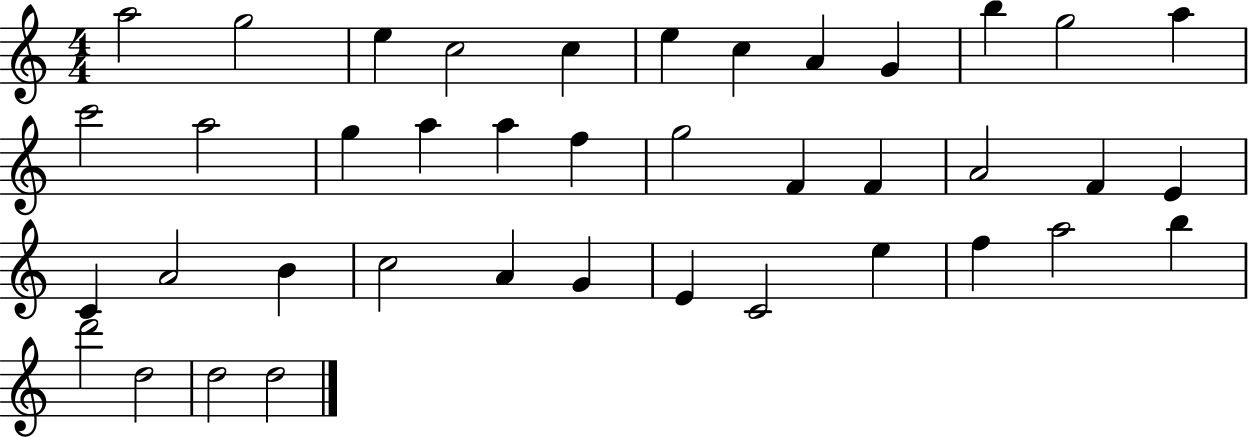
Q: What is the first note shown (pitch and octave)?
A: A5